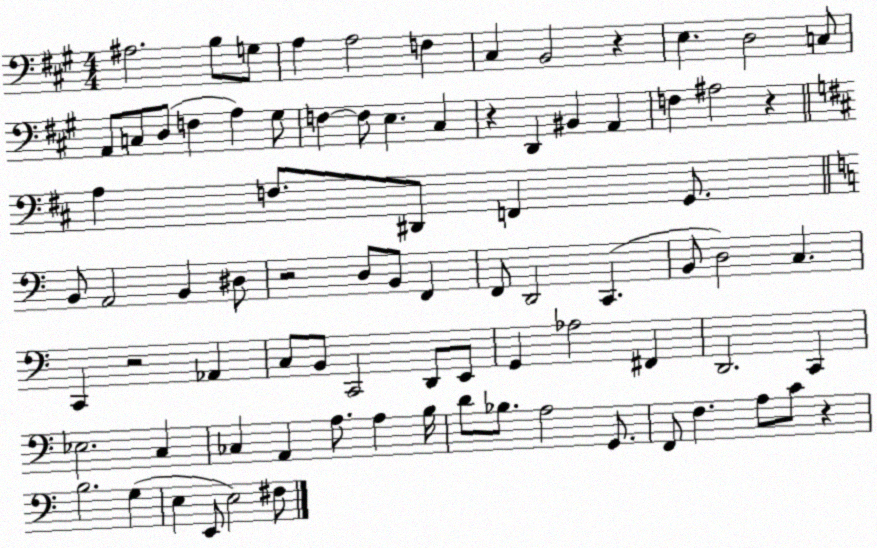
X:1
T:
M:4/4
L:1/8
K:A clef=bass
^A,6 B, =G, | A,2 A,4 =F,2 | C,2 B,,4 z2 | E,3 D,4 =C, |
A,, =C, (D, =F,2 A,2) G, | =F,2- =F, E,3 C,2 | z2 D,,2 ^B,,2 A,,2 | =F,2 ^A,4 z2 ||
K:Bm clef=bass
A,2 =F,3/2 ^D,, =F,,2 G,,3/2 ||
K:Am clef=bass
B,, A,,4 B,,2 ^D, | z4 D, B,, F,,2 | F,, D,,4 (C,,3 | B,, D,4) C,3 |
C,,2 z4 _A,,2 | C, B,, C,,4 D,, E,, | G,,2 _A,4 ^F,,2 | D,,6 C,,2 |
_E,6 C,2 | _C,2 A,,2 A,3/2 A,2 B,/2 | D _B,3/2 A,4 G,,3/2 | F,, F,3 A, C z2 |
B,6 (G,2 | E,2 E,, E,4) ^F, |]